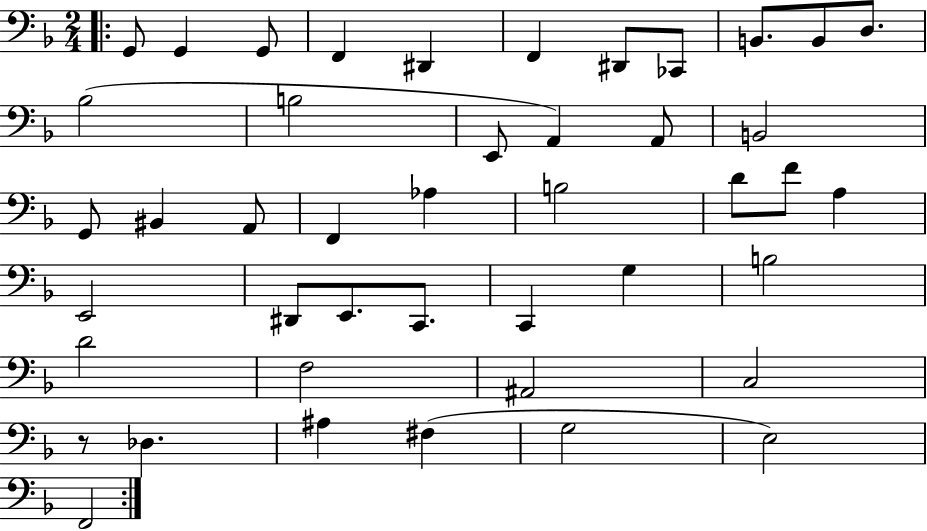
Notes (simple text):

G2/e G2/q G2/e F2/q D#2/q F2/q D#2/e Cb2/e B2/e. B2/e D3/e. Bb3/h B3/h E2/e A2/q A2/e B2/h G2/e B#2/q A2/e F2/q Ab3/q B3/h D4/e F4/e A3/q E2/h D#2/e E2/e. C2/e. C2/q G3/q B3/h D4/h F3/h A#2/h C3/h R/e Db3/q. A#3/q F#3/q G3/h E3/h F2/h